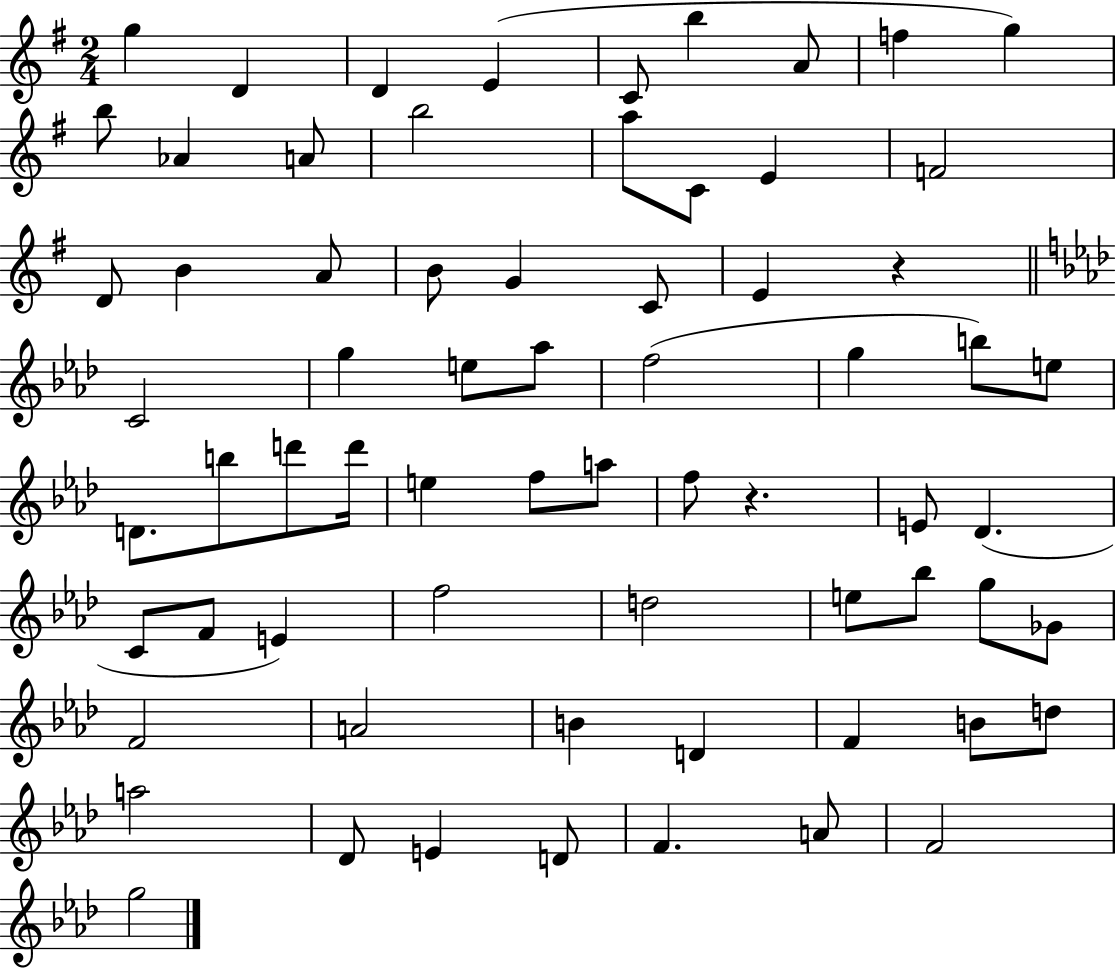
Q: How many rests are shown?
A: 2